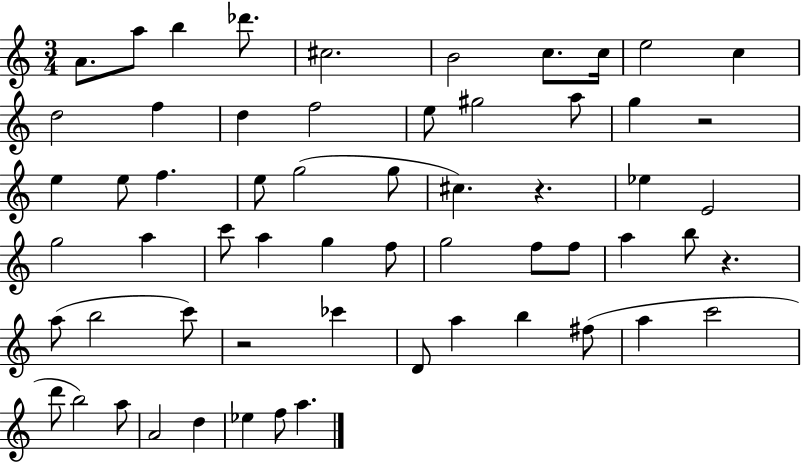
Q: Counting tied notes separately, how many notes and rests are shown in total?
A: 60